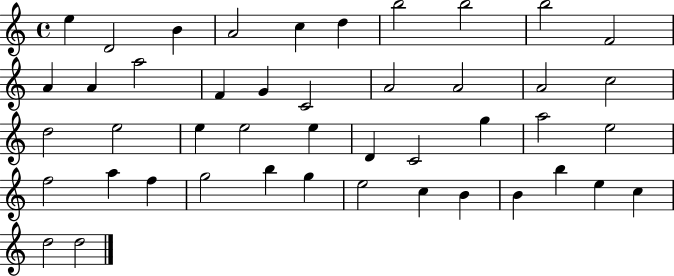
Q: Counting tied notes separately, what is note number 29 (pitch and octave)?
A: A5